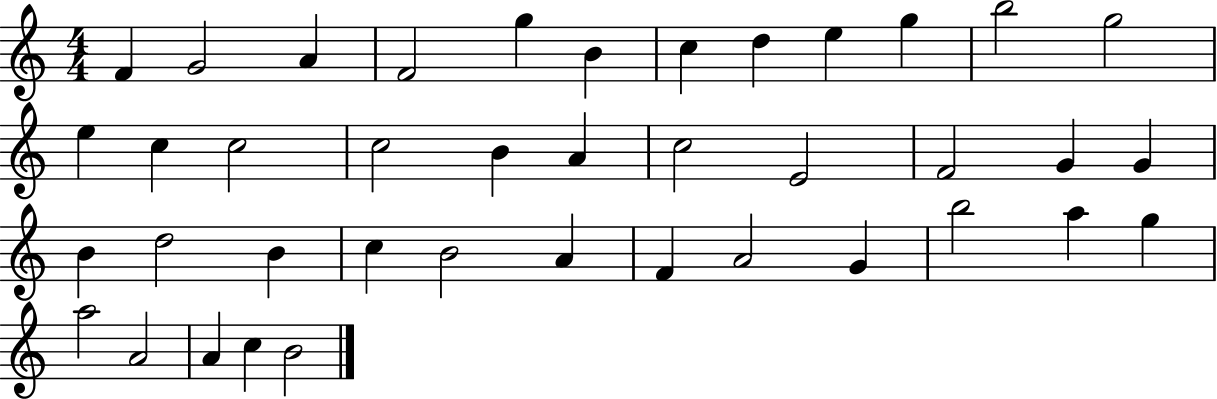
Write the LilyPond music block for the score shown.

{
  \clef treble
  \numericTimeSignature
  \time 4/4
  \key c \major
  f'4 g'2 a'4 | f'2 g''4 b'4 | c''4 d''4 e''4 g''4 | b''2 g''2 | \break e''4 c''4 c''2 | c''2 b'4 a'4 | c''2 e'2 | f'2 g'4 g'4 | \break b'4 d''2 b'4 | c''4 b'2 a'4 | f'4 a'2 g'4 | b''2 a''4 g''4 | \break a''2 a'2 | a'4 c''4 b'2 | \bar "|."
}